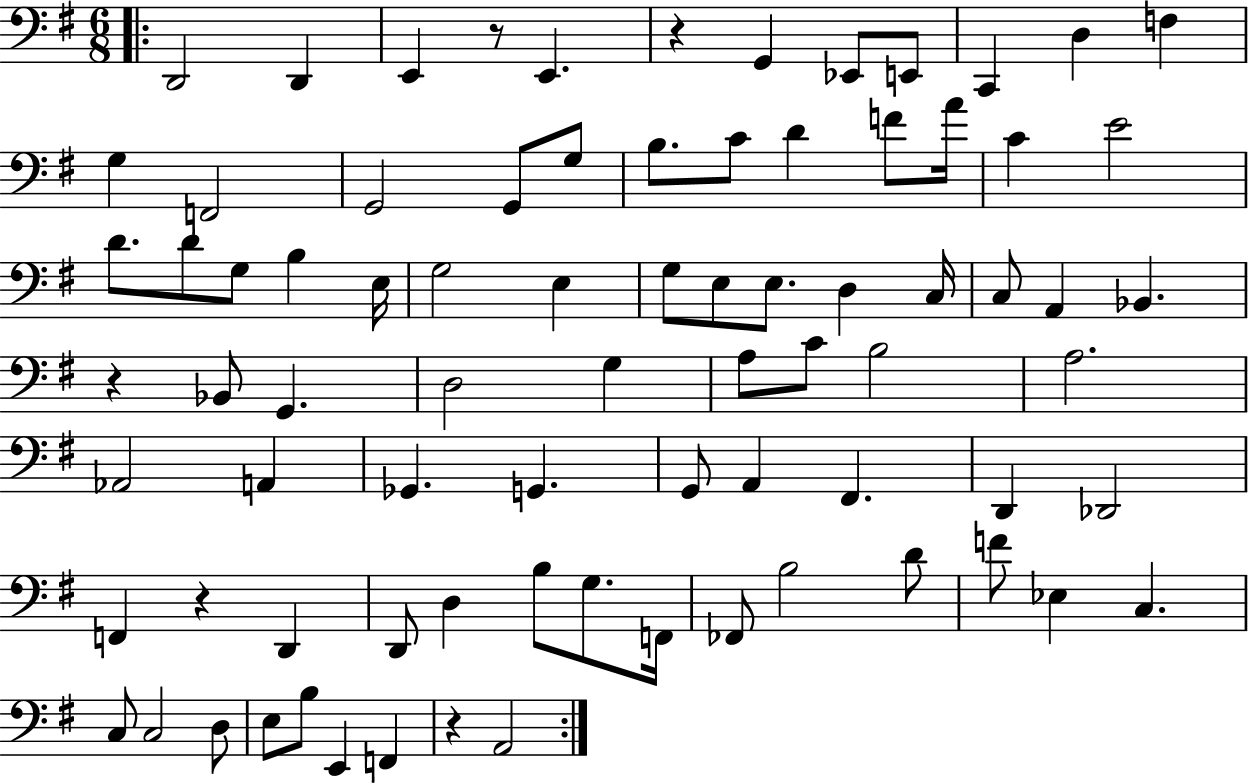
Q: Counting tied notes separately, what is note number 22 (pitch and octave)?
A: E4